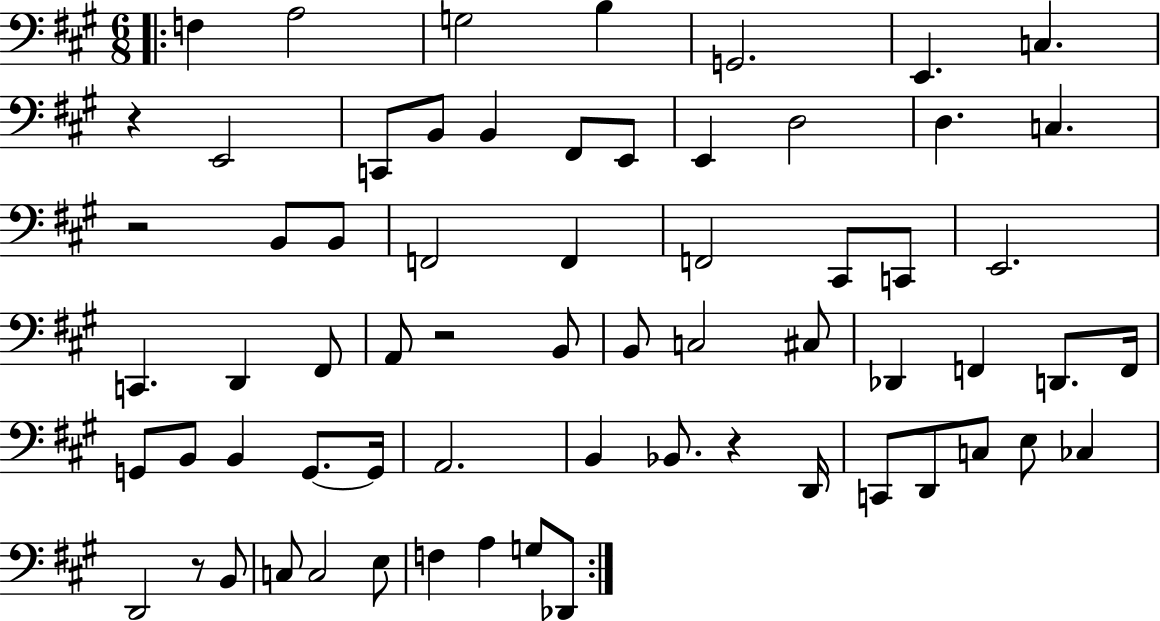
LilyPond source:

{
  \clef bass
  \numericTimeSignature
  \time 6/8
  \key a \major
  \repeat volta 2 { \bar ".|:" f4 a2 | g2 b4 | g,2. | e,4. c4. | \break r4 e,2 | c,8 b,8 b,4 fis,8 e,8 | e,4 d2 | d4. c4. | \break r2 b,8 b,8 | f,2 f,4 | f,2 cis,8 c,8 | e,2. | \break c,4. d,4 fis,8 | a,8 r2 b,8 | b,8 c2 cis8 | des,4 f,4 d,8. f,16 | \break g,8 b,8 b,4 g,8.~ g,16 | a,2. | b,4 bes,8. r4 d,16 | c,8 d,8 c8 e8 ces4 | \break d,2 r8 b,8 | c8 c2 e8 | f4 a4 g8 des,8 | }
}